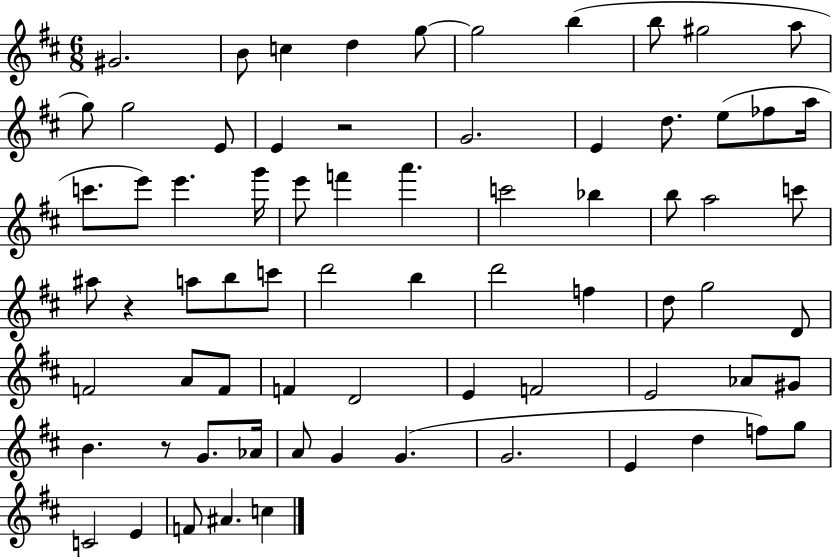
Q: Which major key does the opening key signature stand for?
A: D major